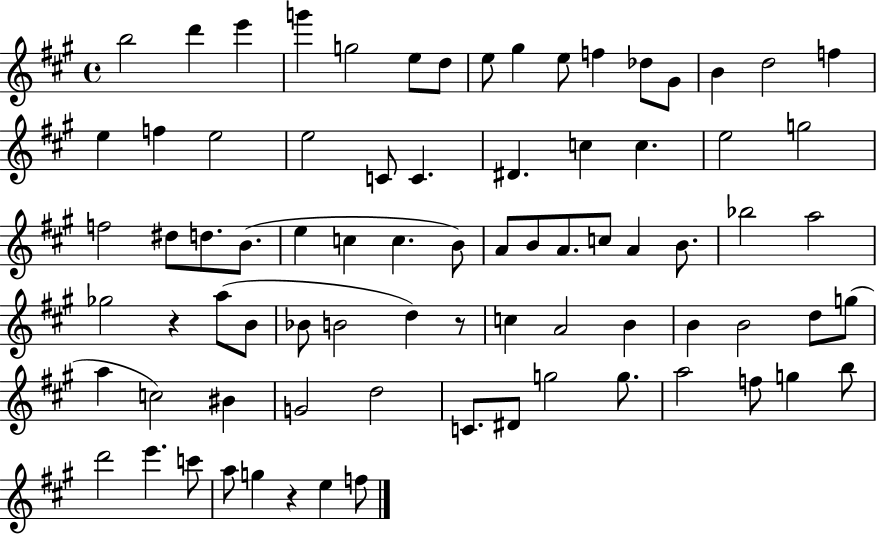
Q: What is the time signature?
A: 4/4